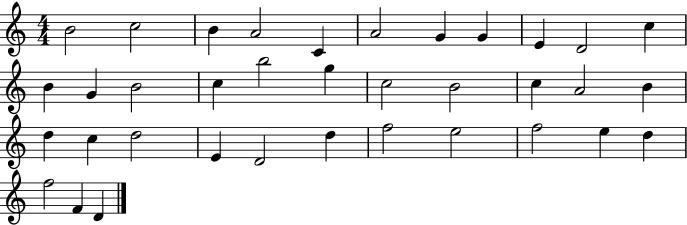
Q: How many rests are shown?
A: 0